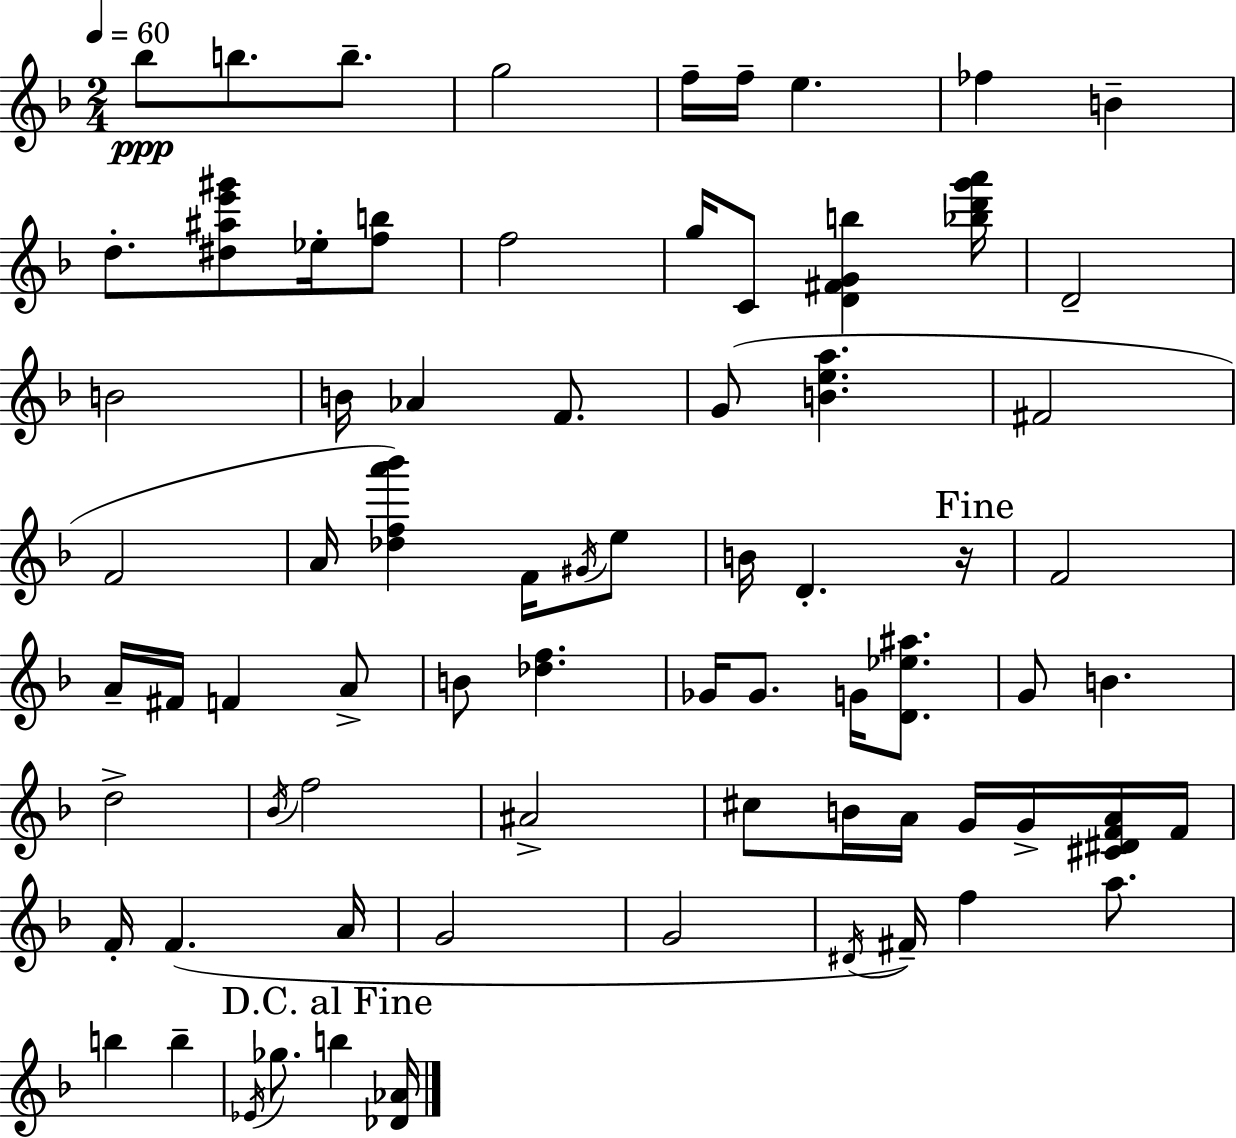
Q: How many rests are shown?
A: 1